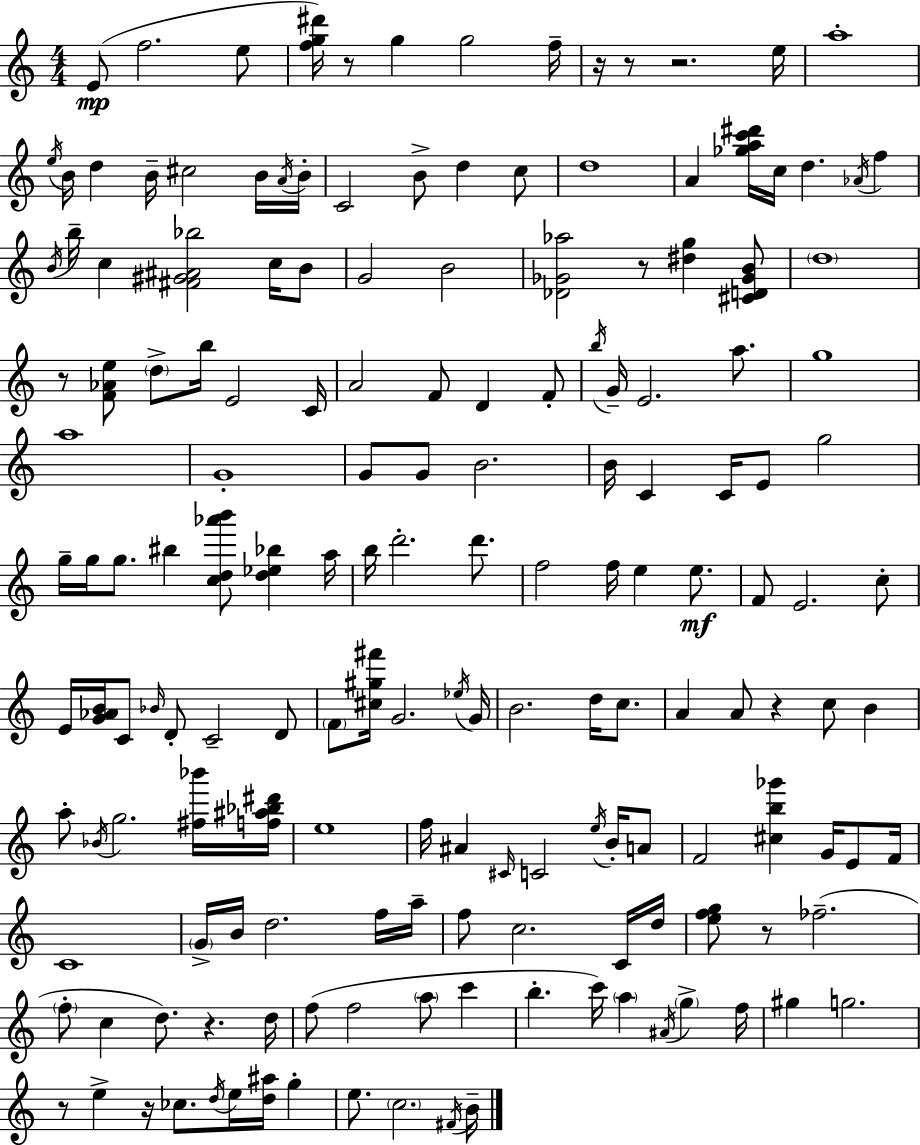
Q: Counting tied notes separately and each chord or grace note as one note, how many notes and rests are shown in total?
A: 167